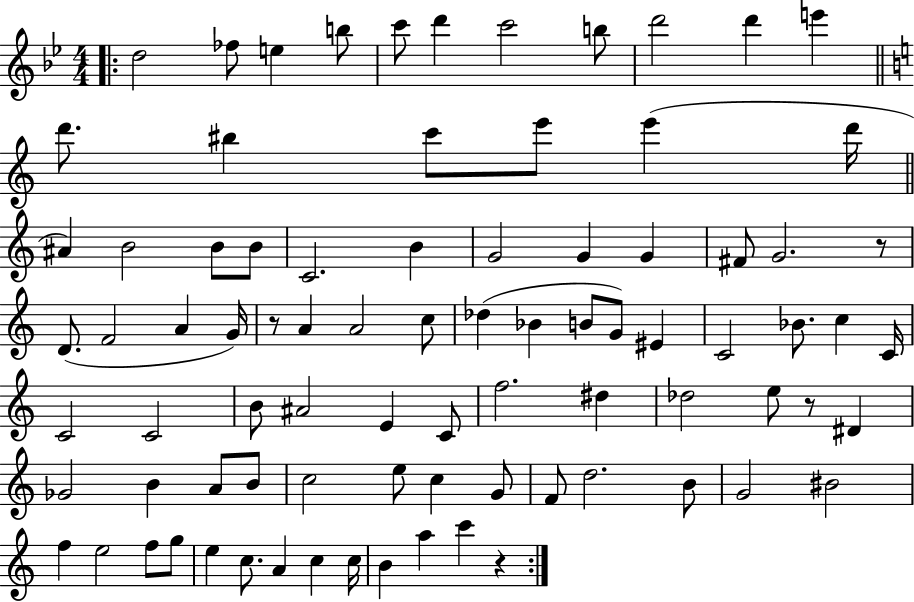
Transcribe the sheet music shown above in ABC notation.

X:1
T:
M:4/4
L:1/8
K:Bb
|: d4 _f =e2 =b | c' d'2 c'4 =b | d'4 d'2 =e'2 ||
K:Am
d'3/2 ^b2 c' e' (e'2 d'/2 ||
K:C
^A2) B4 B B | C6 B2 | G4 G2 G2 | ^F G6 z |
(D3/2 F4 A2 G/2) | z A2 A4 c | (_d2 _B2 =B G) ^E2 | C4 _B3/2 c2 C/2 |
C4 C4 | B ^A4 E2 C | f6 ^d2 | _d4 e z ^D2 |
_G4 B2 A B | c4 e c2 G | F d6 B | G4 ^B4 |
f2 e4 f g | e2 c3/2 A2 c2 c/2 | B2 a2 c'2 z2 :|